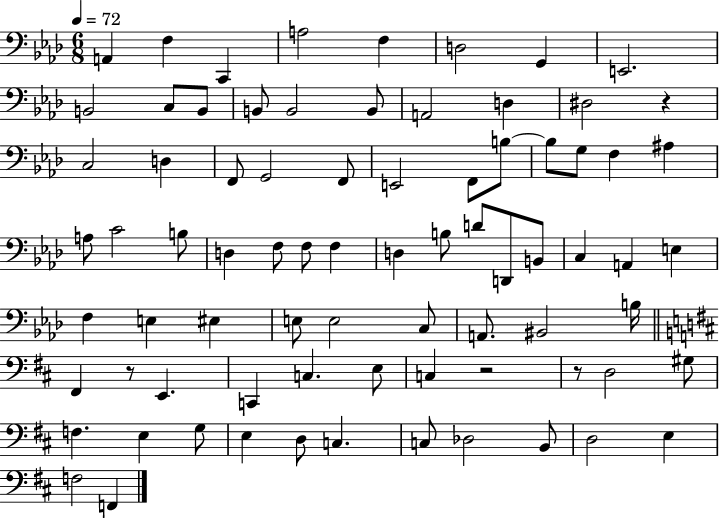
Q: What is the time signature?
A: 6/8